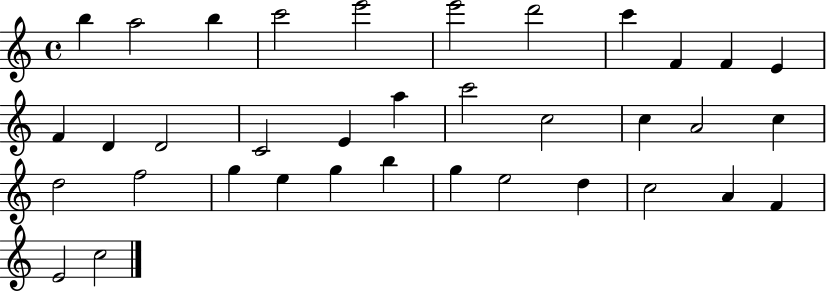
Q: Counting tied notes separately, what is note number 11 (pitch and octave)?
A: E4